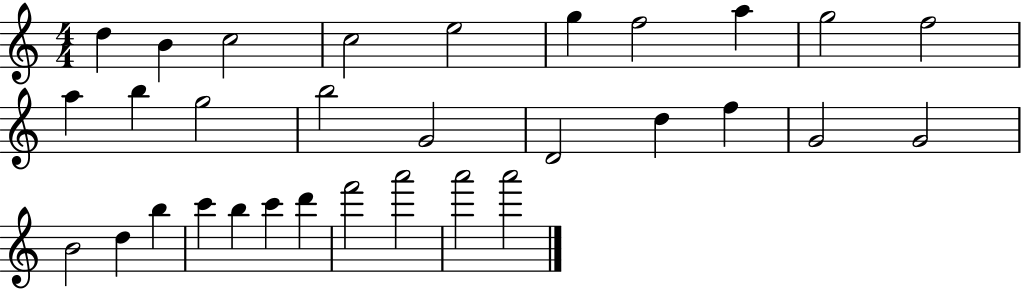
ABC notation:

X:1
T:
M:4/4
L:1/8
K:C
d2 B2 c4 | c4 e4 | g2 f4 a2 | g4 f4 |
a2 b2 g4 | b4 G4 | D4 d2 f2 | G4 G4 |
B4 d2 b2 | c'2 b2 c'2 d'2 | f'4 a'4 | a'4 a'4 |]